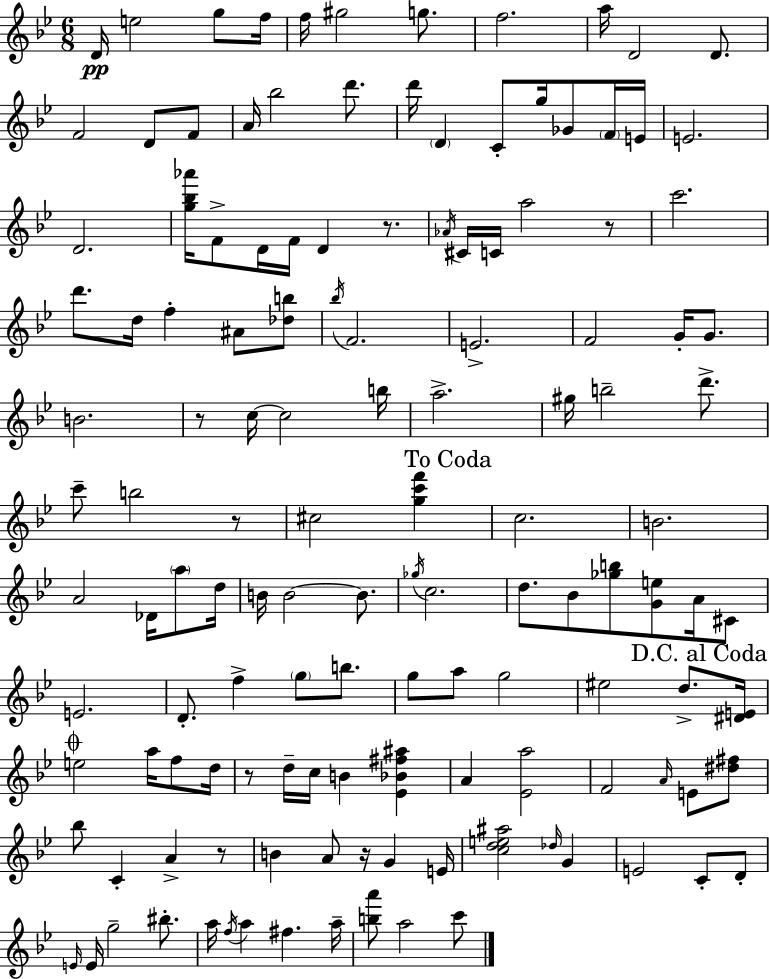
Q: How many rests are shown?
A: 7